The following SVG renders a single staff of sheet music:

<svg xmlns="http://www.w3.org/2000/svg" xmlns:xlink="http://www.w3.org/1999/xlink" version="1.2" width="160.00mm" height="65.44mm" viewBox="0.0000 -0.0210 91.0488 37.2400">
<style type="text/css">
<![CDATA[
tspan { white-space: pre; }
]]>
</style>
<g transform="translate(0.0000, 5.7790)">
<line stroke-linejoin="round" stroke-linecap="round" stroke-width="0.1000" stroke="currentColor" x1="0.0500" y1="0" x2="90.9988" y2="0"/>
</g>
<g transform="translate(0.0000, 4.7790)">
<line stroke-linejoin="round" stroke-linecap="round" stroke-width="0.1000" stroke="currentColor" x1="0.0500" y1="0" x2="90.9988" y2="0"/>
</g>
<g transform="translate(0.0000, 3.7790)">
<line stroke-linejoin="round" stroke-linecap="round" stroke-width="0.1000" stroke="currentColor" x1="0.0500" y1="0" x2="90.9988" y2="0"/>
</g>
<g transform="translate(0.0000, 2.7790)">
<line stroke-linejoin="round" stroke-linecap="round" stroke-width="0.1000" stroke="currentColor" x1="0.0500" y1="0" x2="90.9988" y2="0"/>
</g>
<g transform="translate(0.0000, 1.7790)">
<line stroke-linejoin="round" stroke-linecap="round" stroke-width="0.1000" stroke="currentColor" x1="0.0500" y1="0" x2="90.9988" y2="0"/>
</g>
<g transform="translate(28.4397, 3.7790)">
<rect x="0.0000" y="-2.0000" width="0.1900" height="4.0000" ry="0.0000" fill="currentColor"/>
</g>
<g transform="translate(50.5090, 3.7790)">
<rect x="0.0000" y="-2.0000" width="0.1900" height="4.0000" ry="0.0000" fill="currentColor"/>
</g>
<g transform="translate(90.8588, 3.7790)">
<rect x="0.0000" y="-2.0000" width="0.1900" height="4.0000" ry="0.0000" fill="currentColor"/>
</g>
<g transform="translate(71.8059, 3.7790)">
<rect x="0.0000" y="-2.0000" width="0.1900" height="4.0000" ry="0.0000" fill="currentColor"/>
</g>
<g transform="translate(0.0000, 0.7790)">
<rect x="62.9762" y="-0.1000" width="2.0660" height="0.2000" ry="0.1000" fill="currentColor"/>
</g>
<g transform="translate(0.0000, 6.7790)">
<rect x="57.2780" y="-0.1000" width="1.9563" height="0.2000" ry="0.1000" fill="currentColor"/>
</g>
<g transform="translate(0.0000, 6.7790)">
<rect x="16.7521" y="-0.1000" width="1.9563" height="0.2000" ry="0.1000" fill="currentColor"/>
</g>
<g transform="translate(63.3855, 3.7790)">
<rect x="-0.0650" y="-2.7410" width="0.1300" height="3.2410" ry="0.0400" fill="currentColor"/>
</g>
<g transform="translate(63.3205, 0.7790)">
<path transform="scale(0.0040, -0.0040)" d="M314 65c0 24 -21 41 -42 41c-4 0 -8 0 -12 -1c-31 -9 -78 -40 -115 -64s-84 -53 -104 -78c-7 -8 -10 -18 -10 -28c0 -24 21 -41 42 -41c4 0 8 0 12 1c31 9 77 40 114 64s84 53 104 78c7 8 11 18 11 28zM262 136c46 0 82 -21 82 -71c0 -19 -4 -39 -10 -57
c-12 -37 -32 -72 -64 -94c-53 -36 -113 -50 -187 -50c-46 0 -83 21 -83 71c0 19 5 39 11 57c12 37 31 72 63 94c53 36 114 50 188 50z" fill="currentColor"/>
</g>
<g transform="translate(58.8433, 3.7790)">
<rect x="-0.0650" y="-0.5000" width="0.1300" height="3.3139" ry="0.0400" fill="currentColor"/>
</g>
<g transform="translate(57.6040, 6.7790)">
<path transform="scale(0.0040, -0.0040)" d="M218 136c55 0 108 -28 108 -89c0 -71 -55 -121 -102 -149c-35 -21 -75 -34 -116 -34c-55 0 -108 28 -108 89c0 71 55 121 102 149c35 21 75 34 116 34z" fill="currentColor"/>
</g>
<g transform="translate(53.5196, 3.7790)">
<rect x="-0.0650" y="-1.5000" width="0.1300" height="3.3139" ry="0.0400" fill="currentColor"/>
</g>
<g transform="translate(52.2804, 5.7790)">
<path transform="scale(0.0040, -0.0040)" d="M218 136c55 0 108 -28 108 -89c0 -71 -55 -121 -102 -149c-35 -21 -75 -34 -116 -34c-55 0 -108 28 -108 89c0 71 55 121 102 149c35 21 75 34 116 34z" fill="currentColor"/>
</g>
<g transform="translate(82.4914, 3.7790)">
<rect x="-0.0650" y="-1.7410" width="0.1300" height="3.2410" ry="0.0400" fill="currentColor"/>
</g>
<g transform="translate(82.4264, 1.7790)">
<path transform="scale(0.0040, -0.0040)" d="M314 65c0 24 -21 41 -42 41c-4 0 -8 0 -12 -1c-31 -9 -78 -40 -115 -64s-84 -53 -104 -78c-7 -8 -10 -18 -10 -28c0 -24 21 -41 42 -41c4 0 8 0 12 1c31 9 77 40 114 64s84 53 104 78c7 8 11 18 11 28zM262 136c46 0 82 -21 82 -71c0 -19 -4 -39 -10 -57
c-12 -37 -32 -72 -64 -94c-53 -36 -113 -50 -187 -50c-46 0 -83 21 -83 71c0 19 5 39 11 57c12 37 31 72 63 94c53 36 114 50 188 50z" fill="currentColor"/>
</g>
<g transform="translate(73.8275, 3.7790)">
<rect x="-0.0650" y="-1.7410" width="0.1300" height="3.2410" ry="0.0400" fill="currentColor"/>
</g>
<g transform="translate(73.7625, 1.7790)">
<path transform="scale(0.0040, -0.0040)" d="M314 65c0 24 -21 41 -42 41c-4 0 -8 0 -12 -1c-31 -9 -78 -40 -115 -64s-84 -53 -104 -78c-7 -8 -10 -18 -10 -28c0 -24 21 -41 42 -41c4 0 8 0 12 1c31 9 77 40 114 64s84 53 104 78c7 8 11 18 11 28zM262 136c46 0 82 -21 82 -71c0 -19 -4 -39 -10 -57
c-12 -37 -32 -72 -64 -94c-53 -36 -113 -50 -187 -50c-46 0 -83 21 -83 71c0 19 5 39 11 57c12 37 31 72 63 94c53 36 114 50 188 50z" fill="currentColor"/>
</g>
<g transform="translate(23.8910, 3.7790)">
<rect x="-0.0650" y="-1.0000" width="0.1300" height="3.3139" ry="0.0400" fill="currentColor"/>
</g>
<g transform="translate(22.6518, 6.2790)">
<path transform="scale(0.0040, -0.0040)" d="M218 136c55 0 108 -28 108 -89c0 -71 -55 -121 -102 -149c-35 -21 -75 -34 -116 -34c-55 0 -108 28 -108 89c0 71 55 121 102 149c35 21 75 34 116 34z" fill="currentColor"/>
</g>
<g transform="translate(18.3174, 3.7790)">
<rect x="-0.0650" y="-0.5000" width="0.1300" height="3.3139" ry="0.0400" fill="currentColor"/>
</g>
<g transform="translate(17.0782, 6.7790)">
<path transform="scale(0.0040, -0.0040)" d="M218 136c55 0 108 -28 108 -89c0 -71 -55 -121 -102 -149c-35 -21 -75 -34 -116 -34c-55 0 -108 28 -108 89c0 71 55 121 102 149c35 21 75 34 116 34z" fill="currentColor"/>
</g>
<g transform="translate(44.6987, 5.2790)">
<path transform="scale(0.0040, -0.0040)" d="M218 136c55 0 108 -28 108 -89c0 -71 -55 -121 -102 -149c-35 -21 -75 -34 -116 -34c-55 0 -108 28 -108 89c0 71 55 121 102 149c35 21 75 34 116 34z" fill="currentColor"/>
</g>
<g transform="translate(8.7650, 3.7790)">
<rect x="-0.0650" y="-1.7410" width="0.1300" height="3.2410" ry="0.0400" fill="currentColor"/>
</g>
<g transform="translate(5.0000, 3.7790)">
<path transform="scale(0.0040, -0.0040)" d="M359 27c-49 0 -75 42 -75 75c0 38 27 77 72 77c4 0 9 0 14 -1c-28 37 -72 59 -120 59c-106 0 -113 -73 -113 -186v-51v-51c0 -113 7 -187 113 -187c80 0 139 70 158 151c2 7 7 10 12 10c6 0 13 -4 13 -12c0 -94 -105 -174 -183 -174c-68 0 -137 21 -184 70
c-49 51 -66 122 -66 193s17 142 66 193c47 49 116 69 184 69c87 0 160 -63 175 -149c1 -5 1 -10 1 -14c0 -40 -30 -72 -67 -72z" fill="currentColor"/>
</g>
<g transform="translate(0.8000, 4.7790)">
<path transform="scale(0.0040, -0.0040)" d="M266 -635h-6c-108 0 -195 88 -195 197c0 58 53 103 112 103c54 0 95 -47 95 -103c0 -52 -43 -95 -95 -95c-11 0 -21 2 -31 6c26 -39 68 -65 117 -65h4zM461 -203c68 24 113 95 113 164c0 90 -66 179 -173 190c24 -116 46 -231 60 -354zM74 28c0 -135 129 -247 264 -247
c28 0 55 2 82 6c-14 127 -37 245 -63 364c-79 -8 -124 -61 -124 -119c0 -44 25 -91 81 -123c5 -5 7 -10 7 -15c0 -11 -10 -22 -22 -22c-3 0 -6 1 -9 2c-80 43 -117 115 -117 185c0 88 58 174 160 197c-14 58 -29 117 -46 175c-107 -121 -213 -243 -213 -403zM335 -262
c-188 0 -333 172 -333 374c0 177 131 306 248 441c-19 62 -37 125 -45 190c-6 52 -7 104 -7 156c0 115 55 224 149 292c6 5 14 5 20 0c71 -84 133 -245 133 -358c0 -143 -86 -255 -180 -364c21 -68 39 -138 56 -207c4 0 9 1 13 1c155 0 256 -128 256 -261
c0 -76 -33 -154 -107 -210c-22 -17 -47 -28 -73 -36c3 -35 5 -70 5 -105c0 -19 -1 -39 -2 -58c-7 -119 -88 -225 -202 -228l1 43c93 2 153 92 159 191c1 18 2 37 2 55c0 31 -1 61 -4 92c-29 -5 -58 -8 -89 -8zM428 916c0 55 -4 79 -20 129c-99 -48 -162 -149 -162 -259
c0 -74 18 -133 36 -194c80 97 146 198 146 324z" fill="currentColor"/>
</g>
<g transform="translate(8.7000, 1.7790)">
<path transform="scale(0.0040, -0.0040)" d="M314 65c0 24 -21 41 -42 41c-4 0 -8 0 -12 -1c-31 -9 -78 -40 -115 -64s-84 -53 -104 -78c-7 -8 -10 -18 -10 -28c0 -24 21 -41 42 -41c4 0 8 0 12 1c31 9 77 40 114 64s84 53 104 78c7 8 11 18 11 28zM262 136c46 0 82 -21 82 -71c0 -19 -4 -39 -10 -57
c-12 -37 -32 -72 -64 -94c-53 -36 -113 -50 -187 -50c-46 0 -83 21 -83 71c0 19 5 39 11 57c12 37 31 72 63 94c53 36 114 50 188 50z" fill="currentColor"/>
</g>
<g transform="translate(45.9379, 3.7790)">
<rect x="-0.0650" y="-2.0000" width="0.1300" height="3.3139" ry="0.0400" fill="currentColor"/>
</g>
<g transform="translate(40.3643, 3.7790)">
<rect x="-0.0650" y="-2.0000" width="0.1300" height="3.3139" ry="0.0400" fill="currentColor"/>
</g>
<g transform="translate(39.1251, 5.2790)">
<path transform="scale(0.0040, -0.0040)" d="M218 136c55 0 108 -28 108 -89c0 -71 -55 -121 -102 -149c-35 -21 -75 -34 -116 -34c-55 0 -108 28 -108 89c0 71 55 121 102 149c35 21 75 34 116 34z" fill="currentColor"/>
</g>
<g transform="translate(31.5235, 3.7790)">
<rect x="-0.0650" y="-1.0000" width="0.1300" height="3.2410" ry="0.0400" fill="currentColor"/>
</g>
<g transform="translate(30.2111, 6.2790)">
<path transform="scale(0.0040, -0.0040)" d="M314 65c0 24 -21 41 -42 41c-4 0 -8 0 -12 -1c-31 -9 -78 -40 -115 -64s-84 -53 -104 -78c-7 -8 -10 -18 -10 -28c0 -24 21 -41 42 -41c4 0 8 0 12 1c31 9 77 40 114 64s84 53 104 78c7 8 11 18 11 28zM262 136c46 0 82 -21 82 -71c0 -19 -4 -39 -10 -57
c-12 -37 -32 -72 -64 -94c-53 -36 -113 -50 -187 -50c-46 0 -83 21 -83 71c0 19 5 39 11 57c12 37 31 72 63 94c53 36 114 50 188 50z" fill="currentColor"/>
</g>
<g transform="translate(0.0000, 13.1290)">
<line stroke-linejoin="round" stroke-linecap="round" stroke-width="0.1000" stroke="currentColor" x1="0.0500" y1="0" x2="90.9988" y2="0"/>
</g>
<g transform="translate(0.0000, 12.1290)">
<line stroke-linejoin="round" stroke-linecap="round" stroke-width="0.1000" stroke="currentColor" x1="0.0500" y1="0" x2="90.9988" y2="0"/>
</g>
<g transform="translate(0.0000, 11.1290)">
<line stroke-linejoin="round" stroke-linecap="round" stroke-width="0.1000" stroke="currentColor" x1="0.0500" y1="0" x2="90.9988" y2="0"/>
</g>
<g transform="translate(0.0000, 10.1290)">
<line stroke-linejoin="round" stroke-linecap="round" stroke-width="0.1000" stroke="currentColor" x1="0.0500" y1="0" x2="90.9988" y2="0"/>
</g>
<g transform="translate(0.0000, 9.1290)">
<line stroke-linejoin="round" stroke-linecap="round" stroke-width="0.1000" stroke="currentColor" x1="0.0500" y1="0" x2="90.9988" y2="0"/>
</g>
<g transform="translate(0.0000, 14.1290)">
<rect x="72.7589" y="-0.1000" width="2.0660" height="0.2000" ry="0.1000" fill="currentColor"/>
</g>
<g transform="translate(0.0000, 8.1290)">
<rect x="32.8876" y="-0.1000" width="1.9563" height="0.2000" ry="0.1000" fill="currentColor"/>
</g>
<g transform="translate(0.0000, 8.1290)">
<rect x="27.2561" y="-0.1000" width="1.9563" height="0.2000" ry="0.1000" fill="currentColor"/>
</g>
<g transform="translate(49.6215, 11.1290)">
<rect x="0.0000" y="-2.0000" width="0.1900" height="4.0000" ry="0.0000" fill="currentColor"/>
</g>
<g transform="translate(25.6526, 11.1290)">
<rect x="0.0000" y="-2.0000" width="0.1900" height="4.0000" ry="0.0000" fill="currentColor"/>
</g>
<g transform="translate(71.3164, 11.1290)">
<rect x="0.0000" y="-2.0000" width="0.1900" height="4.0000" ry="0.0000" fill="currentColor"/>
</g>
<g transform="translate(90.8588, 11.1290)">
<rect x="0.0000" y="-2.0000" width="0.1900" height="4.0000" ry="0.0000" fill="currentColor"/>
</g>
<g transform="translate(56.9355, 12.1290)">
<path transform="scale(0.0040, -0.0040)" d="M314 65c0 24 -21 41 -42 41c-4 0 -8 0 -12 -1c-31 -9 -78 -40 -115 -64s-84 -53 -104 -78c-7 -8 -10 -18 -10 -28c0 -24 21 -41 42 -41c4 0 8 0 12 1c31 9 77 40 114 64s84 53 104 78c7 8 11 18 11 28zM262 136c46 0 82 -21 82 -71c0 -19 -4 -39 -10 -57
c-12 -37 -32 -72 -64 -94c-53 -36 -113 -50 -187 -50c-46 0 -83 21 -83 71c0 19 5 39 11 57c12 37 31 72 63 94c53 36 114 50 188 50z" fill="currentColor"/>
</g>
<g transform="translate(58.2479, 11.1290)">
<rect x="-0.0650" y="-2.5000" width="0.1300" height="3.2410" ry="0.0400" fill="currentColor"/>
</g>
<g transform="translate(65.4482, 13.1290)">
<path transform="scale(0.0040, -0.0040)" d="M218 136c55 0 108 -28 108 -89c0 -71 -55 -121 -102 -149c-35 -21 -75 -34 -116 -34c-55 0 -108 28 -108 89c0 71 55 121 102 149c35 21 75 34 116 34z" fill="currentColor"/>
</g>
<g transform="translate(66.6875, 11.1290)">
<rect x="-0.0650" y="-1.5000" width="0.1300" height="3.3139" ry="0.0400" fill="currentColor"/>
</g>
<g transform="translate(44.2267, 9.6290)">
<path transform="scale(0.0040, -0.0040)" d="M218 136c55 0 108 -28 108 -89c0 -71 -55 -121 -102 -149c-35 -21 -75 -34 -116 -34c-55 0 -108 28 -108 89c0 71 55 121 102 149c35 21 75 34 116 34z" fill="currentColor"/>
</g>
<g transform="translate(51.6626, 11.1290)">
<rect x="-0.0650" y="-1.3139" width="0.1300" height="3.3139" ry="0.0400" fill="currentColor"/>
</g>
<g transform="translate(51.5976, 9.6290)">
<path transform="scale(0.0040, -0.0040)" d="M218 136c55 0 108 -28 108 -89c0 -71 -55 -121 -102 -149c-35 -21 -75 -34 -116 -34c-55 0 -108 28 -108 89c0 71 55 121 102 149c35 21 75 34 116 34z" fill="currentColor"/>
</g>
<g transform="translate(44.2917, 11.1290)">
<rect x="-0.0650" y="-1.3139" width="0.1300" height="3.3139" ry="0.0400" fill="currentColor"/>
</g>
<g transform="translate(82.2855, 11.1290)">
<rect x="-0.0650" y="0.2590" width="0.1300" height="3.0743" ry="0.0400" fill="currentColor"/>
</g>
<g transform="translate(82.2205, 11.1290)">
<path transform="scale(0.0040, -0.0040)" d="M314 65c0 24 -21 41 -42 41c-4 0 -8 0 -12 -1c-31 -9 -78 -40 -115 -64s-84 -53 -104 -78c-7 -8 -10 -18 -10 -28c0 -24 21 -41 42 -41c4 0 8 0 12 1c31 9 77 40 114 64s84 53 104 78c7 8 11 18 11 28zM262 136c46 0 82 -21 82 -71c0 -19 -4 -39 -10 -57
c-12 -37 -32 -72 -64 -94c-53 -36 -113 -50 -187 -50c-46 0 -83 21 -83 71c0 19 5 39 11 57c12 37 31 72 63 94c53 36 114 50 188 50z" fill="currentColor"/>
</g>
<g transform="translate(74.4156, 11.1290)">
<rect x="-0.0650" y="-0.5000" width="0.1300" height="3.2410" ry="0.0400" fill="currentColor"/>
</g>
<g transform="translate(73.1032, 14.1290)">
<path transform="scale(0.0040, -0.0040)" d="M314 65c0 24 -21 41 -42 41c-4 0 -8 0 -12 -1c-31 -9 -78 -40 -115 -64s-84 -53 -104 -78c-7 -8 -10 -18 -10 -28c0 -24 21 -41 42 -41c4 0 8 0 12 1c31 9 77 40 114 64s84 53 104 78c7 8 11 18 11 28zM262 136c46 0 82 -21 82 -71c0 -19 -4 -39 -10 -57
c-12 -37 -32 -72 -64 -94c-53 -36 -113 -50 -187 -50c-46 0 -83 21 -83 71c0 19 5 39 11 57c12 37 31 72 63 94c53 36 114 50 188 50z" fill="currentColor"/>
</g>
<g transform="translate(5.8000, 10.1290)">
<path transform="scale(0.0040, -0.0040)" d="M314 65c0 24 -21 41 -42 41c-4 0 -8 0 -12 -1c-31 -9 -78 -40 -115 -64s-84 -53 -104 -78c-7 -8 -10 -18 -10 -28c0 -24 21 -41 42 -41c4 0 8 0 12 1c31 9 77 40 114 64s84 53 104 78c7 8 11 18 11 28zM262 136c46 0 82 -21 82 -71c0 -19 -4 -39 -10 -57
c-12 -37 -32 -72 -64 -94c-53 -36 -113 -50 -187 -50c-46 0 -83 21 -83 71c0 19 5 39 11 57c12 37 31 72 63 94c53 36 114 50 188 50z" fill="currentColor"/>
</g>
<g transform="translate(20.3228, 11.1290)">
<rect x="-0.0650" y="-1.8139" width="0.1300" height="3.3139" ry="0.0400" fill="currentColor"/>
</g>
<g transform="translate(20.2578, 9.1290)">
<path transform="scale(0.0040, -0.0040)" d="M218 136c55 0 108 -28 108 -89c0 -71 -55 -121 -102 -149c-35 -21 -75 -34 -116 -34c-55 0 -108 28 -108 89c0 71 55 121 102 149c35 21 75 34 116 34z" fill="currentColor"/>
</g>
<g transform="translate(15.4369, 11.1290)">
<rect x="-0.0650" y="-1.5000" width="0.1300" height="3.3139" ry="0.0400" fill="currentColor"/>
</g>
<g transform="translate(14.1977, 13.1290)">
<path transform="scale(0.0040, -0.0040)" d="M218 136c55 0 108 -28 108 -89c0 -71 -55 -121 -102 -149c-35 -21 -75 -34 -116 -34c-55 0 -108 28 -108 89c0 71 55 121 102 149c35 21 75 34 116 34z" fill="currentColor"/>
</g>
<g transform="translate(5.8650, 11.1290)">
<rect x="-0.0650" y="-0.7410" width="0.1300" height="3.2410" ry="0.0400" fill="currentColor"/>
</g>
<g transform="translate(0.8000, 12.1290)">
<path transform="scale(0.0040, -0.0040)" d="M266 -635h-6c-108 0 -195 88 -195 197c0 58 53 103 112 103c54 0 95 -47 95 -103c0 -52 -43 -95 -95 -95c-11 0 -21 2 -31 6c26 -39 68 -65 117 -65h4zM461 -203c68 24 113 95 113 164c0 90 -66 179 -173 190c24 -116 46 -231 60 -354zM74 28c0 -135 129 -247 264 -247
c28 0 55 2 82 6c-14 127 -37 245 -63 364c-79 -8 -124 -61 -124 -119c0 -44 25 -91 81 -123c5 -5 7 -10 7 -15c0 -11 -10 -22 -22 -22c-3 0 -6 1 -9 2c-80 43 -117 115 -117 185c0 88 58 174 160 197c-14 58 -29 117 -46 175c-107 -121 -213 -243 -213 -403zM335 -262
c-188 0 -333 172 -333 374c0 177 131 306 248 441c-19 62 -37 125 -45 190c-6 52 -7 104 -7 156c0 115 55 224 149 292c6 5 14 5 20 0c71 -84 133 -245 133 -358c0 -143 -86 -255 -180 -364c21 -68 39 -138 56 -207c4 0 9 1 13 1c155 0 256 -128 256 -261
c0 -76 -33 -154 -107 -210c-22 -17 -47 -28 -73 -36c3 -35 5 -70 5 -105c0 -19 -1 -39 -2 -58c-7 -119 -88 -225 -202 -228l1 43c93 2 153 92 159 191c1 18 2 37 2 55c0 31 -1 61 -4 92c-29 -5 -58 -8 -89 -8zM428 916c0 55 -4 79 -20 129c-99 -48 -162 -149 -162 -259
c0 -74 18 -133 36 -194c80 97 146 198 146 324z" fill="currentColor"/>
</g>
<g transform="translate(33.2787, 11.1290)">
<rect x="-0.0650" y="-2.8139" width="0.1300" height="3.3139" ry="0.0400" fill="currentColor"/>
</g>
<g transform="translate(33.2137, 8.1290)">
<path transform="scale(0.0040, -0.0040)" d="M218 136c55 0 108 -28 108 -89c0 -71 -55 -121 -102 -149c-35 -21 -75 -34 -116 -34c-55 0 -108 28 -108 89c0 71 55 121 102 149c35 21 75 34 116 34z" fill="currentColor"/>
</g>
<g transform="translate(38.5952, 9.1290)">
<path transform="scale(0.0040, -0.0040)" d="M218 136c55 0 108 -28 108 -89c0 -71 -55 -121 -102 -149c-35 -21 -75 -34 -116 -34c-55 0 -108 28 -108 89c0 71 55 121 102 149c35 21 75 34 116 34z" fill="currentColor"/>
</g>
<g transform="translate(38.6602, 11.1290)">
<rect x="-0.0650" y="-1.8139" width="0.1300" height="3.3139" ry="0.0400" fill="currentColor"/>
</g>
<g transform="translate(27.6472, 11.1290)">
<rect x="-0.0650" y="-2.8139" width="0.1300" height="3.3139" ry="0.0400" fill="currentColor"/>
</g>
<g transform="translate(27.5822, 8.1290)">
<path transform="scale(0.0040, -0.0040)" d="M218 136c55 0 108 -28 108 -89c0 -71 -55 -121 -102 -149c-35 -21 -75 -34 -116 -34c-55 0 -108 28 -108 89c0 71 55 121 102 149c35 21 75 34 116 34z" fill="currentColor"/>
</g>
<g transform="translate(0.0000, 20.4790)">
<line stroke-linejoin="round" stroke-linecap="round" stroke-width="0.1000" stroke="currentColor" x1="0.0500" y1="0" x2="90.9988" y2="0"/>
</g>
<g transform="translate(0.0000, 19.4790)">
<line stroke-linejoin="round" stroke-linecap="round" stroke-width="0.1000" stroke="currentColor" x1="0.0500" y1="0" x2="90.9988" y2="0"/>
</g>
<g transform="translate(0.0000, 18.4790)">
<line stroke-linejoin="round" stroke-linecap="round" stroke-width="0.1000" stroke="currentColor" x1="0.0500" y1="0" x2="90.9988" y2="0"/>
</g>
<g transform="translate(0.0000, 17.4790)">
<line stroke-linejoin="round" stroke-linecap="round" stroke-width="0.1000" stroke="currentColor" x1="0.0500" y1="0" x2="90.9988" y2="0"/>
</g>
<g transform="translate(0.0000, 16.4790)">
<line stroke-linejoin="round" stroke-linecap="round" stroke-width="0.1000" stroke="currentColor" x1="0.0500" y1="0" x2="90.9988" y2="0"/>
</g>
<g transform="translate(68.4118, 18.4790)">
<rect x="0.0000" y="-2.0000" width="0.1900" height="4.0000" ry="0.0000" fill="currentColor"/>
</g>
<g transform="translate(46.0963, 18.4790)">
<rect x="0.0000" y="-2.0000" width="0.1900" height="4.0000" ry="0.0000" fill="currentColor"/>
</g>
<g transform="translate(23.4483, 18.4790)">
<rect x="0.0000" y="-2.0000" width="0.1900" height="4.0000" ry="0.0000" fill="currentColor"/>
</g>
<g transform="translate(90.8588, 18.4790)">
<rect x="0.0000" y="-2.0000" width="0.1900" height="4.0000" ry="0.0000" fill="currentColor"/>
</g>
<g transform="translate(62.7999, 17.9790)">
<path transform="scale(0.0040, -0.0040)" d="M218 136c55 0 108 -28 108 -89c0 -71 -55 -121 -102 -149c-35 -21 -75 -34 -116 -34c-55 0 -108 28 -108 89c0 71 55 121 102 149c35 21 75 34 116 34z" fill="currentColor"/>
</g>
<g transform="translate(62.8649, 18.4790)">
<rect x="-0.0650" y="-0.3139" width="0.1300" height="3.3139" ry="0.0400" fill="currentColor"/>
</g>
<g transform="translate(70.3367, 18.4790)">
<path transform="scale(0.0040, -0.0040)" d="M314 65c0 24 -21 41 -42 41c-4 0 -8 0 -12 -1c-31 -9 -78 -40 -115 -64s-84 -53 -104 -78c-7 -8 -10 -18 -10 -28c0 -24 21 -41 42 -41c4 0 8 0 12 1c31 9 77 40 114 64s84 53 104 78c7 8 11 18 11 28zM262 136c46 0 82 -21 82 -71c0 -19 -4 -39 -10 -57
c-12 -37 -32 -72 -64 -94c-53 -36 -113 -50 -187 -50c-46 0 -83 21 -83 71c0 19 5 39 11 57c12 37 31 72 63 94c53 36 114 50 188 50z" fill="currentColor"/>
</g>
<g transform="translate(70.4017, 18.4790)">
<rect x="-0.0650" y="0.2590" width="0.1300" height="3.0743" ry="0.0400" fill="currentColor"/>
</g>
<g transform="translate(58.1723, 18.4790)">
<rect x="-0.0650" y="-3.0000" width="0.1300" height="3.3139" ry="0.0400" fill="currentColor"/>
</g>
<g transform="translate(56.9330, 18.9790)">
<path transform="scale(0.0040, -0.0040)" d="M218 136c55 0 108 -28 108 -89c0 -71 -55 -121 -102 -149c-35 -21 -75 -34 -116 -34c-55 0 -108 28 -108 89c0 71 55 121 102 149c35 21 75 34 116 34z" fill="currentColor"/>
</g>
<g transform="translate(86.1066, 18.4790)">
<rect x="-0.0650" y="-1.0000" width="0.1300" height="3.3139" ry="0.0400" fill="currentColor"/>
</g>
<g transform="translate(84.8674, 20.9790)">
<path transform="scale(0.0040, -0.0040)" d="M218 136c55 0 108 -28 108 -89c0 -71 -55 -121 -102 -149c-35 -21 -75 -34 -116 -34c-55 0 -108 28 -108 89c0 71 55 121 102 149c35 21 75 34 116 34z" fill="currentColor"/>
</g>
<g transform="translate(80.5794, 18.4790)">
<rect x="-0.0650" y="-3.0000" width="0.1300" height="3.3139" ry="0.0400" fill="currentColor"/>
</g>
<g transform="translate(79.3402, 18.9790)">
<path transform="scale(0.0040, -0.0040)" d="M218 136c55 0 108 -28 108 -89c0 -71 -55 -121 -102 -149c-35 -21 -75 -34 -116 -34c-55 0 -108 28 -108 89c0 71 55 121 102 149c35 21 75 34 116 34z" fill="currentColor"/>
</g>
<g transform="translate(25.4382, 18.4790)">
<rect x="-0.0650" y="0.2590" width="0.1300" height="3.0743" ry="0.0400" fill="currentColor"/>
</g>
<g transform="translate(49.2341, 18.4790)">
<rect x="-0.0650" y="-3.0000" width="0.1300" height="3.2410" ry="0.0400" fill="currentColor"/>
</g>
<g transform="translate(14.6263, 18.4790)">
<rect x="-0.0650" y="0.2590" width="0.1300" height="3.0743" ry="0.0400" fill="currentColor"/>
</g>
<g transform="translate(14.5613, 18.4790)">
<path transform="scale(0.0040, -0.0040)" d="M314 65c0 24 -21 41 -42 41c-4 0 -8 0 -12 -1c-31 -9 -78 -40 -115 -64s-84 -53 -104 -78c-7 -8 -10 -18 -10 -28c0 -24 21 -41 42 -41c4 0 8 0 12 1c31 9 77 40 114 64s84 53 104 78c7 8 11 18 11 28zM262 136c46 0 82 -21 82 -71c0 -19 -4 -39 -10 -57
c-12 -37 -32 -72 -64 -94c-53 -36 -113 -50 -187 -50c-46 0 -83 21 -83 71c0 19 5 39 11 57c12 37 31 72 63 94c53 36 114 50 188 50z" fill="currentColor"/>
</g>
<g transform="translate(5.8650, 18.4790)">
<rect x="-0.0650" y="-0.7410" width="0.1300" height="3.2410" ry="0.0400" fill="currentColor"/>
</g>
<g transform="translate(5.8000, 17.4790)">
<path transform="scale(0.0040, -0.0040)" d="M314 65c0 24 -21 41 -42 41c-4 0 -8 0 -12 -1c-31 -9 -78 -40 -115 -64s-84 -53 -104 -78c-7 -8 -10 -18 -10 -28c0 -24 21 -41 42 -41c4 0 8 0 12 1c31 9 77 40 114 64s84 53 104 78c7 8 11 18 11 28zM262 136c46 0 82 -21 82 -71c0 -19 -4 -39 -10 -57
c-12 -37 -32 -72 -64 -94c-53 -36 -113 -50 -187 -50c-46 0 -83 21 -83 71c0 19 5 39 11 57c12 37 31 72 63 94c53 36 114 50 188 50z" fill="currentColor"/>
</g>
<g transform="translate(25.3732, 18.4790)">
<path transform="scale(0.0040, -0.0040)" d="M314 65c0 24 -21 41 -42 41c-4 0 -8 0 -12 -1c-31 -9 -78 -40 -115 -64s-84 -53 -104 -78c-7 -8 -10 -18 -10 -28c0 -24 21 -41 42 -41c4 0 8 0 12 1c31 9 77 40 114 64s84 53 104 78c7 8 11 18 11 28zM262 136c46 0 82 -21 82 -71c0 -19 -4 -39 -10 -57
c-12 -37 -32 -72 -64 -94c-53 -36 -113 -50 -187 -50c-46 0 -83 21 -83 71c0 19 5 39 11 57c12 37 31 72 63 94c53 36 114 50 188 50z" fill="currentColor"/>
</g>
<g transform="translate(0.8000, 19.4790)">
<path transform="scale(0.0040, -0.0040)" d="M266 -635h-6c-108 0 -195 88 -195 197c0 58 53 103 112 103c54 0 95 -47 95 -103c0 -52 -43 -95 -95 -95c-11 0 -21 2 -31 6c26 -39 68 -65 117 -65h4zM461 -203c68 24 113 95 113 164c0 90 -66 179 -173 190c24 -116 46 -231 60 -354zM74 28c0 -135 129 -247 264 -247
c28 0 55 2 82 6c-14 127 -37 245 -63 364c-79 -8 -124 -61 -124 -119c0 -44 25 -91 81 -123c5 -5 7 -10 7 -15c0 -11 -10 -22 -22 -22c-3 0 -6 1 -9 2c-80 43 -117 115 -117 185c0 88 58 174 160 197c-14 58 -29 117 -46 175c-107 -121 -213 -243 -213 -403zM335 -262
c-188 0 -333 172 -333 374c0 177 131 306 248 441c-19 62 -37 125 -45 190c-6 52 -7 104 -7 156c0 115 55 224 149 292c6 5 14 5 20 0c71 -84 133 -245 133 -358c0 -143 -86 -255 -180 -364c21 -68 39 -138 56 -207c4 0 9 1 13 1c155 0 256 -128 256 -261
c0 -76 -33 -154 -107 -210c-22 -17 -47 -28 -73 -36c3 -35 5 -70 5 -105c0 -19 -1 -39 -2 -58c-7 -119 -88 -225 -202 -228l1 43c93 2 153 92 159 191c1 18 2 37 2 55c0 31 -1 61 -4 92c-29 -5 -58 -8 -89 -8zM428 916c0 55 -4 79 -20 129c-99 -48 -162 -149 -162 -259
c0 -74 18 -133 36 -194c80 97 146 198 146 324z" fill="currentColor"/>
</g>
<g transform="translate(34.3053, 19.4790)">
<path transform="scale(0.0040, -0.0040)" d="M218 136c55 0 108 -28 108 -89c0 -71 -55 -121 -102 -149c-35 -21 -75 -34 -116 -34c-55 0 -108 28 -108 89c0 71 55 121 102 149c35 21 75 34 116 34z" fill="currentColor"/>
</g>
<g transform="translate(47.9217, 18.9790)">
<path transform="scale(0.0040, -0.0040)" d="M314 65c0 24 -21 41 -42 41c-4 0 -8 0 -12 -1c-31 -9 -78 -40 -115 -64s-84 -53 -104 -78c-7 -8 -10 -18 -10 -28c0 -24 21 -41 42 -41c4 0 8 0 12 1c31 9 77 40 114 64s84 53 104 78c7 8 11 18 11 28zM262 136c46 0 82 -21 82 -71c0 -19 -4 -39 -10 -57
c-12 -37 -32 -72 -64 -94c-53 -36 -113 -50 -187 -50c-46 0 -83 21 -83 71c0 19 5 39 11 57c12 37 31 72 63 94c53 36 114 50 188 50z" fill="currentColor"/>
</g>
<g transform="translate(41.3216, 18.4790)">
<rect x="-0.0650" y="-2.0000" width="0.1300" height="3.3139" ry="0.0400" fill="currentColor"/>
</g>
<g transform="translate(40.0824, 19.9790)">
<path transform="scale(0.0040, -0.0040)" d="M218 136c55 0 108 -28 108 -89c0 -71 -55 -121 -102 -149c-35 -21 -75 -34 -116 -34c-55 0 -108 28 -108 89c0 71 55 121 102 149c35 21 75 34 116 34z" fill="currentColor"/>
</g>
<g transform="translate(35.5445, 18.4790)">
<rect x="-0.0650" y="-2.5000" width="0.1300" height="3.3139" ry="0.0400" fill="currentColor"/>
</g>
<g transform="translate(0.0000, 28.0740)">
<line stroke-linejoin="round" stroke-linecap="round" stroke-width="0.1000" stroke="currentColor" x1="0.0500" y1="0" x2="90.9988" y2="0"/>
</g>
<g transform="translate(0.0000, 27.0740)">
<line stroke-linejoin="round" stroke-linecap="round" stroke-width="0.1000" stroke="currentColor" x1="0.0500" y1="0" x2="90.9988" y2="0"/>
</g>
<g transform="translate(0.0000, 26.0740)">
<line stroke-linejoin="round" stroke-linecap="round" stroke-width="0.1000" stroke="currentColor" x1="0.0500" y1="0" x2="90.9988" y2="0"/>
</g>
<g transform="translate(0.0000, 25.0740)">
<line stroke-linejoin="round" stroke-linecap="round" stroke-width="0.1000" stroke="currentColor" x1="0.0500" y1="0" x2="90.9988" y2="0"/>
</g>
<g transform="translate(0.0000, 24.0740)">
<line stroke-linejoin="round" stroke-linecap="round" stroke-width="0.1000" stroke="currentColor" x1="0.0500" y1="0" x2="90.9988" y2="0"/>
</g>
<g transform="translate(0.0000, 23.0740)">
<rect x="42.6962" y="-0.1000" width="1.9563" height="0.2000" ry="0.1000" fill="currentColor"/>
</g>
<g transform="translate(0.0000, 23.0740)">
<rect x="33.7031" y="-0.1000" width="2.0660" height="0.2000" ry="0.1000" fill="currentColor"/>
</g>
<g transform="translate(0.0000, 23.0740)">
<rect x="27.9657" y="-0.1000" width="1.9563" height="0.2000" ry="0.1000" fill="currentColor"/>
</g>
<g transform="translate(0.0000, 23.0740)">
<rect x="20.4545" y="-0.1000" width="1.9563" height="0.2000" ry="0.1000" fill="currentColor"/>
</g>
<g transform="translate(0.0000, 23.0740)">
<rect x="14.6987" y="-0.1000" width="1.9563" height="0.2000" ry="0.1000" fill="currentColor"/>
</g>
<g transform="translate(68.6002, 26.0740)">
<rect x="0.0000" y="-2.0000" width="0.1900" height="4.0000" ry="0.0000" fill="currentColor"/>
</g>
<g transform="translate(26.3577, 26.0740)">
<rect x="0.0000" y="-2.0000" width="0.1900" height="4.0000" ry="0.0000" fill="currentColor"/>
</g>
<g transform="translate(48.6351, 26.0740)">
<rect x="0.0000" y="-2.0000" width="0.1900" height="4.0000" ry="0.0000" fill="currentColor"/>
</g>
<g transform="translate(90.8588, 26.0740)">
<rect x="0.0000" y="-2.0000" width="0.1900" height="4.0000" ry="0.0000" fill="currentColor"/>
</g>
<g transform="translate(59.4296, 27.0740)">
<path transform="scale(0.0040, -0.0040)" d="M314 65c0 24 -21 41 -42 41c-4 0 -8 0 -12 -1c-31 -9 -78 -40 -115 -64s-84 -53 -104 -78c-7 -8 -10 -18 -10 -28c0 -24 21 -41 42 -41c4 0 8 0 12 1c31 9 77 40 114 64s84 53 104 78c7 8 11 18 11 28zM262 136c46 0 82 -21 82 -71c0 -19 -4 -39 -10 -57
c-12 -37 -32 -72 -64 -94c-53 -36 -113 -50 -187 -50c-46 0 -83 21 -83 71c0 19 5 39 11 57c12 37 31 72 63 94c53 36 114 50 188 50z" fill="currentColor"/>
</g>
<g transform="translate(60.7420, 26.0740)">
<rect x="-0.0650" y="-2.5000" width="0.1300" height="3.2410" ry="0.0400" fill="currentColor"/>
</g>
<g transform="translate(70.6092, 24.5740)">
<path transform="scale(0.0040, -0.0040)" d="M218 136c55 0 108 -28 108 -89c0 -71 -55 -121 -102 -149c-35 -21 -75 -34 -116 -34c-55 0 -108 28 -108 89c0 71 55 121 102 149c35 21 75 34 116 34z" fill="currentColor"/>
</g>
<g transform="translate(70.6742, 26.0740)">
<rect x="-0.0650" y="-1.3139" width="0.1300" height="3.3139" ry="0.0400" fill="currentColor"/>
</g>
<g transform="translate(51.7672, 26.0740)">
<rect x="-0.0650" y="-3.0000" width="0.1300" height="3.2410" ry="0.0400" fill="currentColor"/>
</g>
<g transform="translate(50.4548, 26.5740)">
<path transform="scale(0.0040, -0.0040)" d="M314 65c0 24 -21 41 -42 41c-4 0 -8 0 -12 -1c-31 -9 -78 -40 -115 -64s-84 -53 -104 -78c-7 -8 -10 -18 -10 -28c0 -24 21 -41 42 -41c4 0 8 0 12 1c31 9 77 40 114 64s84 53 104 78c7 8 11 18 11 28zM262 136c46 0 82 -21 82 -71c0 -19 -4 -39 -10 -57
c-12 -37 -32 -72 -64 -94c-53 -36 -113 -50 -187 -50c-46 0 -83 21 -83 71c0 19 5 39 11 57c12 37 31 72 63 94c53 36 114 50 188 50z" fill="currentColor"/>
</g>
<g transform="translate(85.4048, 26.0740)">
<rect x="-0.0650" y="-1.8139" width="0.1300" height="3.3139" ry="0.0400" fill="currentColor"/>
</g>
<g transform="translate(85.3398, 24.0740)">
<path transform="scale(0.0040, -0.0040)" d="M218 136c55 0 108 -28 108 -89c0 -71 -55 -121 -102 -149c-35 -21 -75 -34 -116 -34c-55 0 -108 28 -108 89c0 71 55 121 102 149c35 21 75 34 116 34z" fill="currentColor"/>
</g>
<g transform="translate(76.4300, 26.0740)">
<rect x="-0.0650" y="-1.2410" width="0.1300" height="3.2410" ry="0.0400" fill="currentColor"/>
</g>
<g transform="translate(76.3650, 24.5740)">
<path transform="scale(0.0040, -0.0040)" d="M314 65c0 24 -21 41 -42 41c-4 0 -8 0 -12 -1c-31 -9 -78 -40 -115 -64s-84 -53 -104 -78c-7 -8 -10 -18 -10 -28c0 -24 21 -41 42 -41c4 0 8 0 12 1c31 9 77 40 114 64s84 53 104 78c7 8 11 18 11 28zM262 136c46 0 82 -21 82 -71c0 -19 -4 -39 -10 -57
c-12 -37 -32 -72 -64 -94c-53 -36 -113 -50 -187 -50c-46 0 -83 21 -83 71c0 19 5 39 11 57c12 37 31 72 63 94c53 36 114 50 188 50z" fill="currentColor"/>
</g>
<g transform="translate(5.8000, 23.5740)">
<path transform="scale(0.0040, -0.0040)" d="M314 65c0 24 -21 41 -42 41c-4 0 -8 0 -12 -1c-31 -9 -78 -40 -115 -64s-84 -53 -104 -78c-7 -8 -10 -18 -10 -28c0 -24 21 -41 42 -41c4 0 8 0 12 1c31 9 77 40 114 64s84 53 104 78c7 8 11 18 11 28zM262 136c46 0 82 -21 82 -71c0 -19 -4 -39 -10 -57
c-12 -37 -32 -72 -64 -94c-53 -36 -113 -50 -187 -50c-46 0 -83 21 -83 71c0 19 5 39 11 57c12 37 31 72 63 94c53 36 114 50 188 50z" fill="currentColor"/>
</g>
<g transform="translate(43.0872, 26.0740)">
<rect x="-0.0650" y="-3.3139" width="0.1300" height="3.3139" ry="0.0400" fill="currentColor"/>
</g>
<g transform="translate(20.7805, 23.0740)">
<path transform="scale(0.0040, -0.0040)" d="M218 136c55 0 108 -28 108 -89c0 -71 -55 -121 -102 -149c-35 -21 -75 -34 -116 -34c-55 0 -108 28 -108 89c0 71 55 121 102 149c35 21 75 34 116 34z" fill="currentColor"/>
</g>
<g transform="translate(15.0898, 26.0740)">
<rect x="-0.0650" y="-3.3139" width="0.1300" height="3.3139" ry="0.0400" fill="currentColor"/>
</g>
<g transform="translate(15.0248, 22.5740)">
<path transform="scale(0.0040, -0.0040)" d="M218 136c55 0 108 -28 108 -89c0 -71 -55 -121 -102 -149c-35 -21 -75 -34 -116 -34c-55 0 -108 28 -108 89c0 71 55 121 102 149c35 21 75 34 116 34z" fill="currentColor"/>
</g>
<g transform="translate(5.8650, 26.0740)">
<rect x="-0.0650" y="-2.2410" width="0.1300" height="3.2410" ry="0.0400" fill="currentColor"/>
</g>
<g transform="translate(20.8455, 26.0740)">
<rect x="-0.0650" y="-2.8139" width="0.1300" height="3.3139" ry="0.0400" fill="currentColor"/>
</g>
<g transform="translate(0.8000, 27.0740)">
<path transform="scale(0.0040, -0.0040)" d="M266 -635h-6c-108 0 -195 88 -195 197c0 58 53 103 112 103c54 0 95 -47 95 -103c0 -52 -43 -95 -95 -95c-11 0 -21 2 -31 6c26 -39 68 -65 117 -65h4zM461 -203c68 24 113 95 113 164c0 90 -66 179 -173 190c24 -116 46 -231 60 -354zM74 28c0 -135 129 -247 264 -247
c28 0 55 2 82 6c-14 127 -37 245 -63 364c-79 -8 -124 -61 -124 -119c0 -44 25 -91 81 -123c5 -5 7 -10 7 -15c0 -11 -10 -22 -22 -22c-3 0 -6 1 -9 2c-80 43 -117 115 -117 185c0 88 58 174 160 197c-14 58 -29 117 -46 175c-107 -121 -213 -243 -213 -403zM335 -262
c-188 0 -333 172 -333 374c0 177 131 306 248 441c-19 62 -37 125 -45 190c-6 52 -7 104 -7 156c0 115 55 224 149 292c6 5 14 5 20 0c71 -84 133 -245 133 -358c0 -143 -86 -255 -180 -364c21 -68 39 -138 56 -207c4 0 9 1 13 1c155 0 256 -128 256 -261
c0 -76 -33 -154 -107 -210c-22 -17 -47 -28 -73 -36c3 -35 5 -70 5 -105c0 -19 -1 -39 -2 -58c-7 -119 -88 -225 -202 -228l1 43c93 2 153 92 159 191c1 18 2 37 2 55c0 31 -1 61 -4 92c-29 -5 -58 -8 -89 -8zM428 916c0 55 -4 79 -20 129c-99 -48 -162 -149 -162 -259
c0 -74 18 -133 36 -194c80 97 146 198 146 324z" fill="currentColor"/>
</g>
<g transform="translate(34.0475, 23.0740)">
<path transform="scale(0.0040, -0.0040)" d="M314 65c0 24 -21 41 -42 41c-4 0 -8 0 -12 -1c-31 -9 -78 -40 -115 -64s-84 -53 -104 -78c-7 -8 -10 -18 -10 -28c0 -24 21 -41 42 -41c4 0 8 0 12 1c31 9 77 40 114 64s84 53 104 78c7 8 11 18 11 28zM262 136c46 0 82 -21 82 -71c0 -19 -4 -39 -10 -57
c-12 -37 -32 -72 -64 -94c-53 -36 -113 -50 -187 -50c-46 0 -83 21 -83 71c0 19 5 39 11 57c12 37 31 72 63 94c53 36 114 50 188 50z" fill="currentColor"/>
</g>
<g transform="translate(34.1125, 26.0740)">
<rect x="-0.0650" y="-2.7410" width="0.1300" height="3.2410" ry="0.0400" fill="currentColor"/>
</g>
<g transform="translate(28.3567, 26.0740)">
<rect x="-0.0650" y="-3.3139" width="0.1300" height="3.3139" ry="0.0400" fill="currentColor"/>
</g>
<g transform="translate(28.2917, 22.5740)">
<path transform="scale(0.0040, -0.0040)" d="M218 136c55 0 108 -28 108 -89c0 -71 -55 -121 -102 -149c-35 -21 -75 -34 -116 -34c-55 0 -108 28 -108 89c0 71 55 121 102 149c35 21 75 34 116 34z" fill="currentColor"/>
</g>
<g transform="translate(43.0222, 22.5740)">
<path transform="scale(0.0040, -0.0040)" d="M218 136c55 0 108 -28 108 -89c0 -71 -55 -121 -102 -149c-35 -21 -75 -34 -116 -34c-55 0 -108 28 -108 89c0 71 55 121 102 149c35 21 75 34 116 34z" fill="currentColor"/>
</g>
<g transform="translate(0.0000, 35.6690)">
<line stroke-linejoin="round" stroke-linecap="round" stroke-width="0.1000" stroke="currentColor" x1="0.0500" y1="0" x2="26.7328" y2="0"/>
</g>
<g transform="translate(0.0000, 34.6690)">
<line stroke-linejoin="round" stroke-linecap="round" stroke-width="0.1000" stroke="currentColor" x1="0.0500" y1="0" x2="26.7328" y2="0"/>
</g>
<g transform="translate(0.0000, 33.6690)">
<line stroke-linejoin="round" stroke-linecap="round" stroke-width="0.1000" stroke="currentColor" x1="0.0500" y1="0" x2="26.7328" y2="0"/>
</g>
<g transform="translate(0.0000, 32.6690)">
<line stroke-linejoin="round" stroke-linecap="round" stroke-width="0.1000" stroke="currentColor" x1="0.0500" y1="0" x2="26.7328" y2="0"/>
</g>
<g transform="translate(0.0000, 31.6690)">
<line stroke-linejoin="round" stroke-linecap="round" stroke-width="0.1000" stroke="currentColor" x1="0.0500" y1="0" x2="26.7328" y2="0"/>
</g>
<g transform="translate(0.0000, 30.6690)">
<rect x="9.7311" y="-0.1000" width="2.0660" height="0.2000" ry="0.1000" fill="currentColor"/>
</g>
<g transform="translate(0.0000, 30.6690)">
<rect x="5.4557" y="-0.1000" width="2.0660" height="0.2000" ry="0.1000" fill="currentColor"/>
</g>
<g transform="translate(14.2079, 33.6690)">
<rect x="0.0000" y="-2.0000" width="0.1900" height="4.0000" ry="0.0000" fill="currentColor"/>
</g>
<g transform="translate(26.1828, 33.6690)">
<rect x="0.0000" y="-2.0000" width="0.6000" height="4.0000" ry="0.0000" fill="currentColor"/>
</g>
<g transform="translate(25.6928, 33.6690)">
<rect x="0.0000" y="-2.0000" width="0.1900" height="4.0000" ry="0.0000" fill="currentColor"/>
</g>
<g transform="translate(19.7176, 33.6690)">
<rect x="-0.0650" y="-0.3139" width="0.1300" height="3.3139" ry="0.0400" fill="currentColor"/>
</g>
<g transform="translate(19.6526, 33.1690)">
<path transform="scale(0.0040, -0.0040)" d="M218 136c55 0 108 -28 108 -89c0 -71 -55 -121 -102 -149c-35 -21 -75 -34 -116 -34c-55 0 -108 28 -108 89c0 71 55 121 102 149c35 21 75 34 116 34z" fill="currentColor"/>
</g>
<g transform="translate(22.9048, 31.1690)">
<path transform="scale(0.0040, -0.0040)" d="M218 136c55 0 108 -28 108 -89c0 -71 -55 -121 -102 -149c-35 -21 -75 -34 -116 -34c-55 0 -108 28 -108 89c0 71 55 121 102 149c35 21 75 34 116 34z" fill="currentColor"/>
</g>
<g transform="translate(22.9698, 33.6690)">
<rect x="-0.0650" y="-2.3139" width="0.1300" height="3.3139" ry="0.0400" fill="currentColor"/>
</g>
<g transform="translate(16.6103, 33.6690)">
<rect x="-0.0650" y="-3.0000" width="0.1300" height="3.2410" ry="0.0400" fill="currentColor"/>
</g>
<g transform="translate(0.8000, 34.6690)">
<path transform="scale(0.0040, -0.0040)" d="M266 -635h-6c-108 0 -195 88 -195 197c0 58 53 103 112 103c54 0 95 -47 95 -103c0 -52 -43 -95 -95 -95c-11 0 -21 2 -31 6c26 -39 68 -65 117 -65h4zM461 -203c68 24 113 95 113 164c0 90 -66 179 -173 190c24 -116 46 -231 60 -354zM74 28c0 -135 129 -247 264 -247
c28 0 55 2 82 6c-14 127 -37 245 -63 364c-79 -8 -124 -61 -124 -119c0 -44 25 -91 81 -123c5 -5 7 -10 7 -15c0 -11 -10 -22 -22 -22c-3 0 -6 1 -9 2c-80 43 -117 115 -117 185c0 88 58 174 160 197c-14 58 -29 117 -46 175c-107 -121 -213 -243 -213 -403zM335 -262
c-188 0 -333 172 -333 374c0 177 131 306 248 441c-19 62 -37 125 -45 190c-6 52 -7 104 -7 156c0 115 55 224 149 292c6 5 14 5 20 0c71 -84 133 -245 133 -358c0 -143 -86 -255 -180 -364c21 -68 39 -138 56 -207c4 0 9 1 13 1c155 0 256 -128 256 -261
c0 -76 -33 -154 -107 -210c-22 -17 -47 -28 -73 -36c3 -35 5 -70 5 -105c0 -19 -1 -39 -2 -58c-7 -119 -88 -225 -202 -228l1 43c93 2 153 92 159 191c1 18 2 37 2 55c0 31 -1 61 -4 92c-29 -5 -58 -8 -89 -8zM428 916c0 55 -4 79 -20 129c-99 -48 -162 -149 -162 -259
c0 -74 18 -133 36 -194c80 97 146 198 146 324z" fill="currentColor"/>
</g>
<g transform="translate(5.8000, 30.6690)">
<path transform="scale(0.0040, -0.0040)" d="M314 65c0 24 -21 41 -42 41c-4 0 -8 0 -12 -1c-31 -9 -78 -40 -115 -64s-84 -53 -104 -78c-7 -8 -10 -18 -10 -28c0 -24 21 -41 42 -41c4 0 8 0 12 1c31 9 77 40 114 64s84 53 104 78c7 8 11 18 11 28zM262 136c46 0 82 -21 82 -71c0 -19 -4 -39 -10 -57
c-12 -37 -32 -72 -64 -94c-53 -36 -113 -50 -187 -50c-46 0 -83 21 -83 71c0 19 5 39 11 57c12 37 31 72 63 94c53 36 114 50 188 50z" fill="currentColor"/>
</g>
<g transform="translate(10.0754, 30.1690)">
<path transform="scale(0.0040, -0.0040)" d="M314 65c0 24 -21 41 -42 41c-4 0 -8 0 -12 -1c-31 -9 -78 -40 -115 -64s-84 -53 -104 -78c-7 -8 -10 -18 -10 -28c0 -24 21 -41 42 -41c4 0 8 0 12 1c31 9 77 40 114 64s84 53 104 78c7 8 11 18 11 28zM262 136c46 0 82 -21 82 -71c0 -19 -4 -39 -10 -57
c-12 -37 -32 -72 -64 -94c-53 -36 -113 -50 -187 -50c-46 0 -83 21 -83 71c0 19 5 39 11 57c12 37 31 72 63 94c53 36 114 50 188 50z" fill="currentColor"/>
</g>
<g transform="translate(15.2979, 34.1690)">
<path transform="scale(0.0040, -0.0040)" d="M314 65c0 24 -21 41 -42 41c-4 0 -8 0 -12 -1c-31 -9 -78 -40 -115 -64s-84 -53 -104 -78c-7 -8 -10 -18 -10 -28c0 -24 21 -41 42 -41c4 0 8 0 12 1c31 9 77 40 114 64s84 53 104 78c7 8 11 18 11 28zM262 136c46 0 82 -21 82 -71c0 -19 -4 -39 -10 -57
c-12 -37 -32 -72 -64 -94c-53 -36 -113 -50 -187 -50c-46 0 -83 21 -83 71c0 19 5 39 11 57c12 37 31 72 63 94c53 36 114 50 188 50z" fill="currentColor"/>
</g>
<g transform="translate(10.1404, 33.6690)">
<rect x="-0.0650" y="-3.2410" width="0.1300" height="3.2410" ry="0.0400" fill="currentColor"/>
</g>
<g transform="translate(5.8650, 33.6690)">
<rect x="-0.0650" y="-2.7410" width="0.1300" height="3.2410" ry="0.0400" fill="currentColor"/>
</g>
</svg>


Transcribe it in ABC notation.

X:1
T:
M:C
L:1/8
K:C
f4 C2 D2 | D4 F2 F2 | E2 C2 a4 | f4 f4 |
d4 E2 f2 | a2 a2 f2 e2 | e2 G4 E2 | C4 B4 |
d4 B4 | B4 G2 F2 | A4 A2 c2 | B4 A2 D2 |
g4 b2 a2 | b2 a4 b2 | A4 G4 | e2 e4 f2 |
a4 b4 | A4 c2 g2 |]